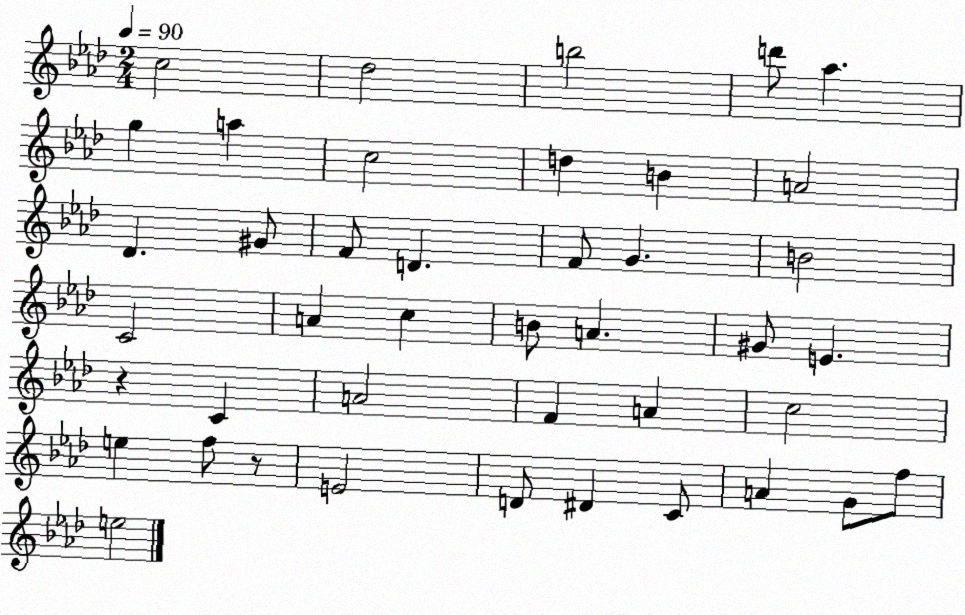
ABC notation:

X:1
T:
M:2/4
L:1/8
Q:1/4=90
K:Ab
c4 | d4 | =b4 | =d' a3 |
g2 =a2 | c4 | =d2 =B2 | =A4 |
D3 ^G | F =D3 | F G3 | =B4 |
C4 | =A2 c2 | =B =A3 | ^G =E3 |
z2 C2 | =A4 | F2 =A2 | c4 |
=e2 f z | =E4 | =D ^D2 C | =A2 G f |
=e4 |]